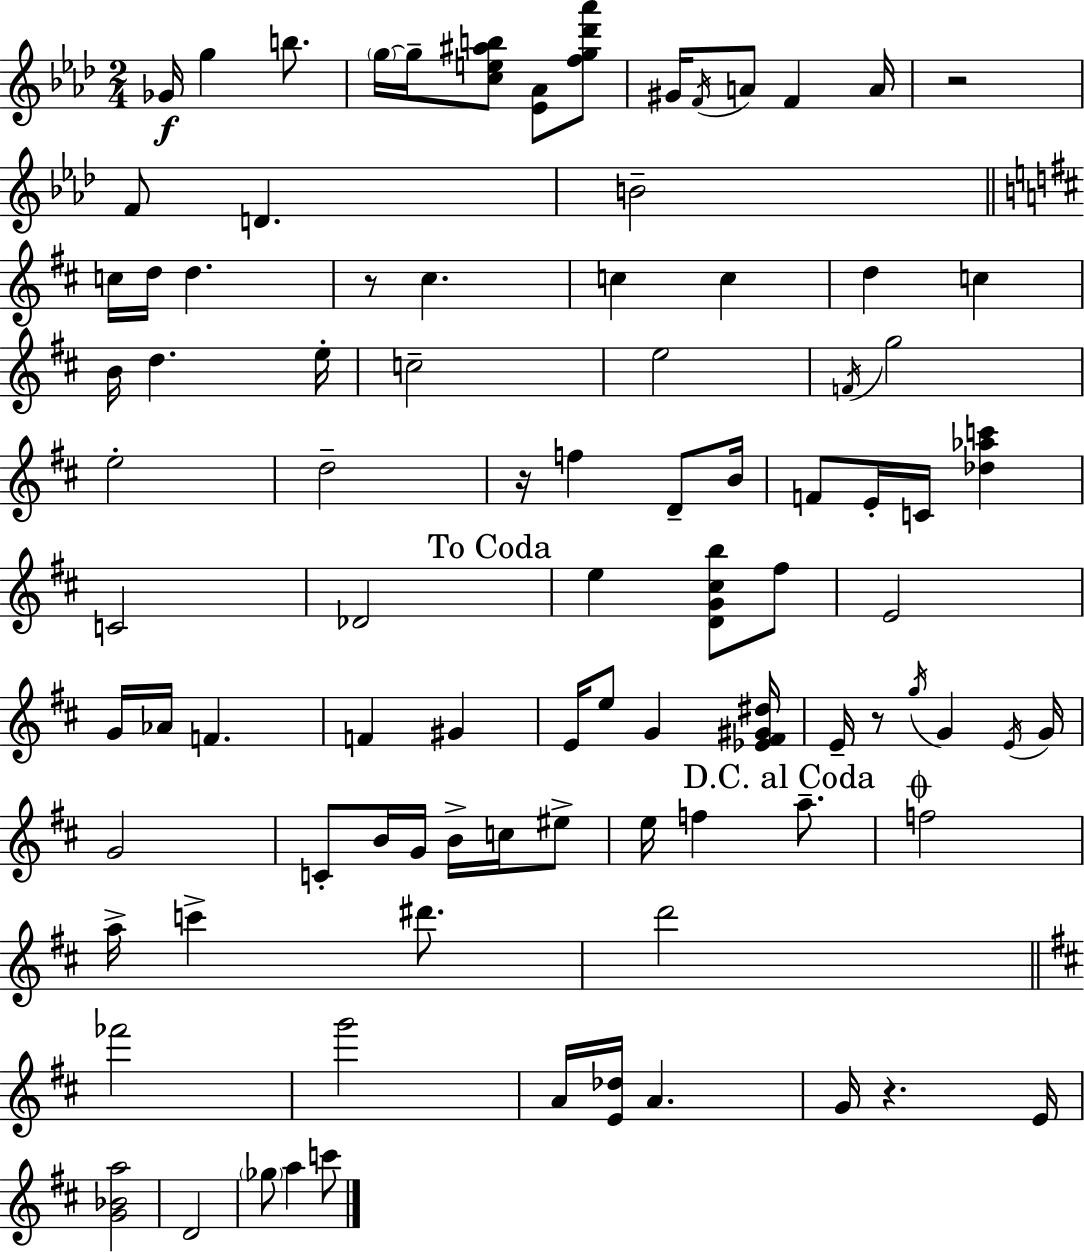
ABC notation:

X:1
T:
M:2/4
L:1/8
K:Fm
!f!_G/2 =g2 =b3/2 | g/2- !tenuto!g/2 [c=e^a=b] [_E_A] [fgd'_a'] | ^G/2 {/F/2} =A F2 =A/2 | z4 |
F =D3 | !tenuto!=B4 ||
K:Bm
=c/2 d/2 d3 | z c3 | =c2 =c2 | d2 =c2 |
B/2 d3 .e/2 | !tenuto!=c4 | e4 | {/=F/2} g4 |
.e4 | !tenuto!d4 | z/2 =f2 !tenuto!D B/2 | =F .E/2 =C/2 [_d_a=c']2 |
=C4 | _D4 "^To Coda"| e2 [DGcb] f | E4 |
G/2 _A/2 =F3 | =F2 ^G2 | E/2 e G2 [_EF^G^d]/2 | !tenuto!E/2 z {/g/2} G2 {/E/2} G/2 |
G4 | .=C B/2 G/2 !accent!B/2 =c/2 !accent!^e | e/2 =f2 !tenuto!a3/2 "^D.C. al Coda"| !coda!=f4 |
!accent!a/2 !accent!=c'2 ^d'3/2 | d'4 ||
K:D
_f'4 | g'4 | A/2 [E_d]/2 A3 | G/2 z3 E/2 |
[G_Ba]4 | D4 | _g a2 =c' |]